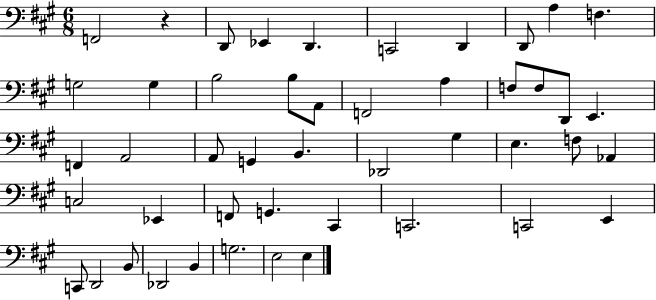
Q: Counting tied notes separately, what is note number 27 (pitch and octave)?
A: G#3